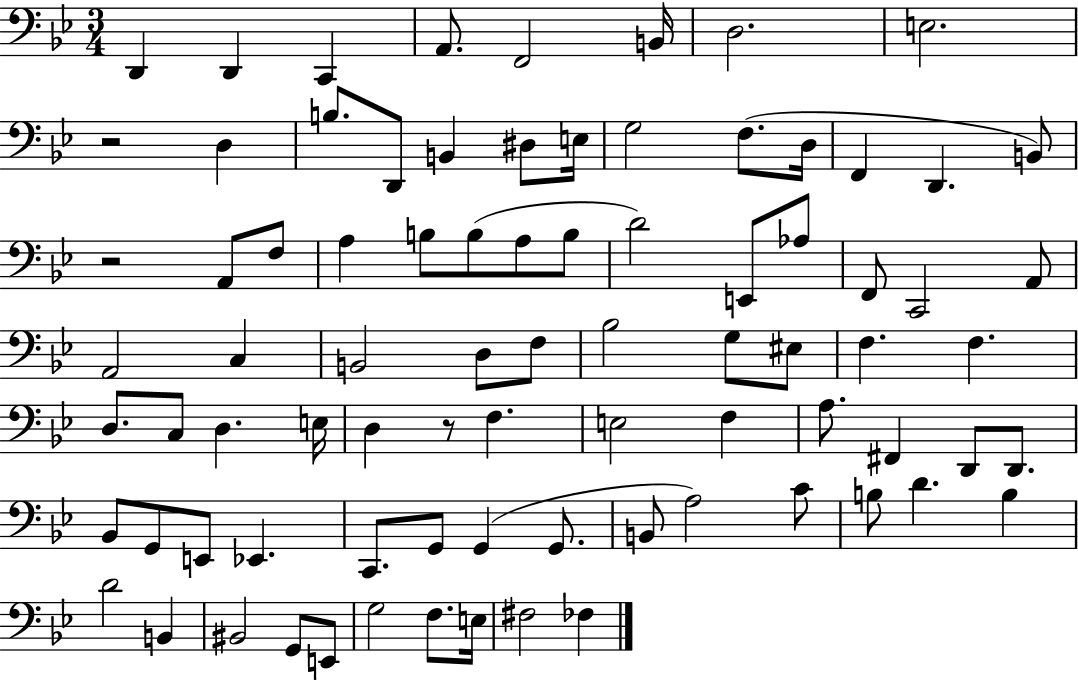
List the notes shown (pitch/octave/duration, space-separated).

D2/q D2/q C2/q A2/e. F2/h B2/s D3/h. E3/h. R/h D3/q B3/e. D2/e B2/q D#3/e E3/s G3/h F3/e. D3/s F2/q D2/q. B2/e R/h A2/e F3/e A3/q B3/e B3/e A3/e B3/e D4/h E2/e Ab3/e F2/e C2/h A2/e A2/h C3/q B2/h D3/e F3/e Bb3/h G3/e E#3/e F3/q. F3/q. D3/e. C3/e D3/q. E3/s D3/q R/e F3/q. E3/h F3/q A3/e. F#2/q D2/e D2/e. Bb2/e G2/e E2/e Eb2/q. C2/e. G2/e G2/q G2/e. B2/e A3/h C4/e B3/e D4/q. B3/q D4/h B2/q B#2/h G2/e E2/e G3/h F3/e. E3/s F#3/h Fb3/q